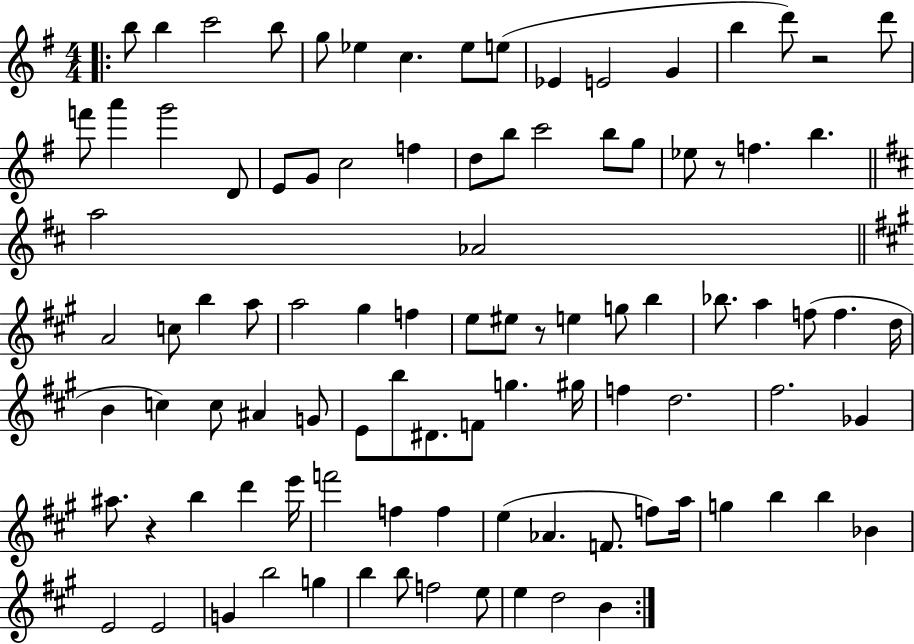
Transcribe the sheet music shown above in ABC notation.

X:1
T:
M:4/4
L:1/8
K:G
|: b b2 c'4 b | g _e2 c3 _e (=e | _E2 =E4 G2 | b2 d') z4 d' |
=f' a'2 g'4 D | E G c4 =f2 | d b c'4 b g | _e z =f3 b3 ||
K:D
a4 _A4 ||
K:A
A4 =c b2 a | a4 g2 =f2 | e ^e z =e2 =g b2 | _b3/2 a2 (=f =f3 d/2 |
B2 =c2) =c ^A2 =G | E b ^D3/2 =F =g3 ^g/2 | =f2 d6 | f6 _G2 |
^a3/2 z2 b2 d'2 e'/2 | =f'4 =f2 =f2 | (e2 _A3 =F3/2 =f) =a/2 | =g2 b2 b2 _B2 |
E4 E4 | =G2 b4 =g2 | b2 b =f4 e | e2 d4 B2 :|